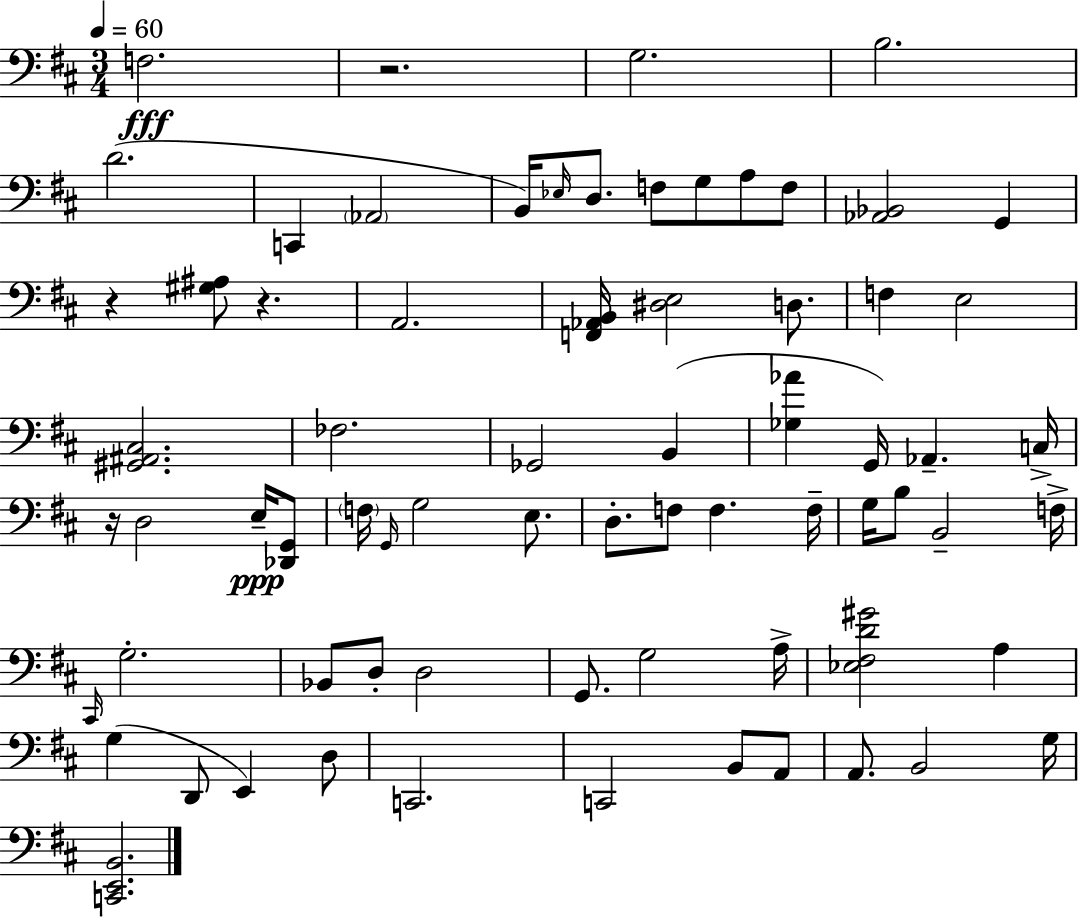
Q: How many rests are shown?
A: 4